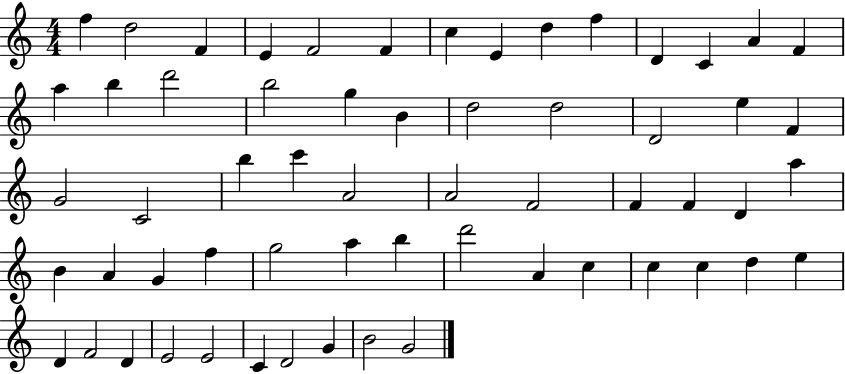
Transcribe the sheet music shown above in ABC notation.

X:1
T:
M:4/4
L:1/8
K:C
f2 d4 F2 | E2 F4 F2 | c2 E2 d2 f2 | D2 C2 A2 F2 |
a2 b2 d'4 | b4 g2 B2 | d4 d4 | D4 e2 F2 |
G4 C4 | b2 c'2 A4 | A4 F4 | F2 F2 D2 a2 |
B2 A2 G2 f2 | g4 a2 b2 | d'4 A2 c2 | c2 c2 d2 e2 |
D2 F4 D2 | E4 E4 | C2 D4 G2 | B4 G4 |]